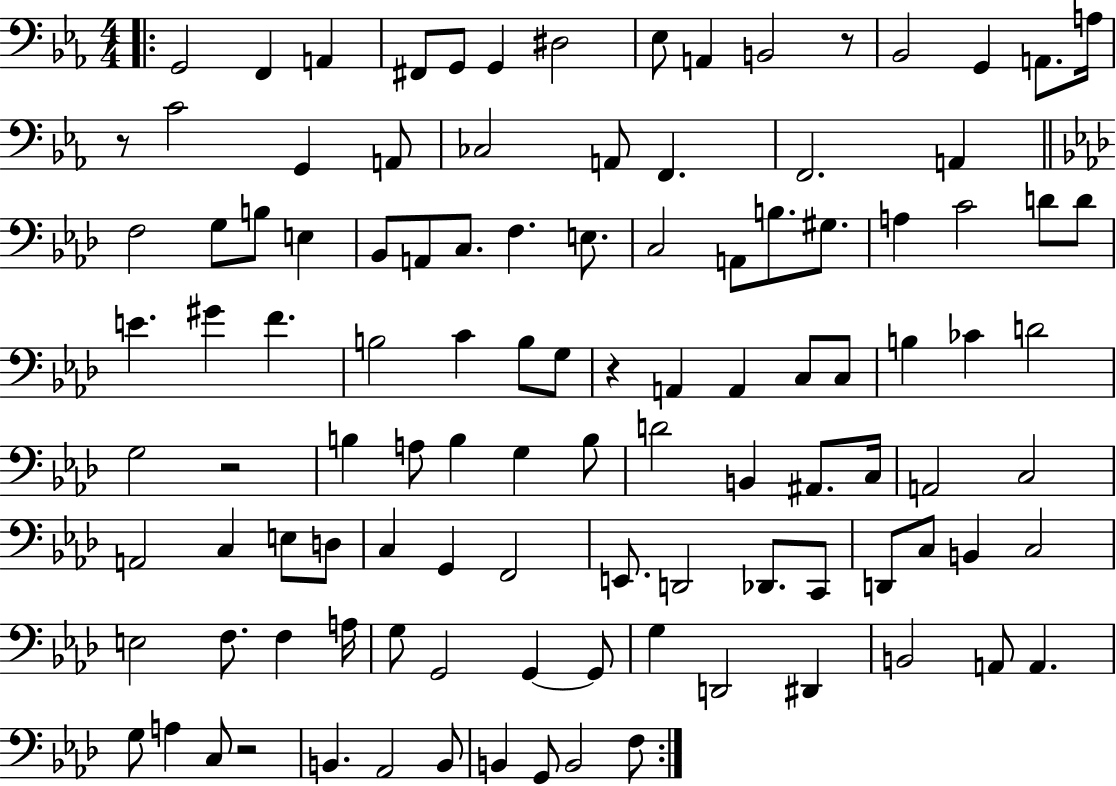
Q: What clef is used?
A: bass